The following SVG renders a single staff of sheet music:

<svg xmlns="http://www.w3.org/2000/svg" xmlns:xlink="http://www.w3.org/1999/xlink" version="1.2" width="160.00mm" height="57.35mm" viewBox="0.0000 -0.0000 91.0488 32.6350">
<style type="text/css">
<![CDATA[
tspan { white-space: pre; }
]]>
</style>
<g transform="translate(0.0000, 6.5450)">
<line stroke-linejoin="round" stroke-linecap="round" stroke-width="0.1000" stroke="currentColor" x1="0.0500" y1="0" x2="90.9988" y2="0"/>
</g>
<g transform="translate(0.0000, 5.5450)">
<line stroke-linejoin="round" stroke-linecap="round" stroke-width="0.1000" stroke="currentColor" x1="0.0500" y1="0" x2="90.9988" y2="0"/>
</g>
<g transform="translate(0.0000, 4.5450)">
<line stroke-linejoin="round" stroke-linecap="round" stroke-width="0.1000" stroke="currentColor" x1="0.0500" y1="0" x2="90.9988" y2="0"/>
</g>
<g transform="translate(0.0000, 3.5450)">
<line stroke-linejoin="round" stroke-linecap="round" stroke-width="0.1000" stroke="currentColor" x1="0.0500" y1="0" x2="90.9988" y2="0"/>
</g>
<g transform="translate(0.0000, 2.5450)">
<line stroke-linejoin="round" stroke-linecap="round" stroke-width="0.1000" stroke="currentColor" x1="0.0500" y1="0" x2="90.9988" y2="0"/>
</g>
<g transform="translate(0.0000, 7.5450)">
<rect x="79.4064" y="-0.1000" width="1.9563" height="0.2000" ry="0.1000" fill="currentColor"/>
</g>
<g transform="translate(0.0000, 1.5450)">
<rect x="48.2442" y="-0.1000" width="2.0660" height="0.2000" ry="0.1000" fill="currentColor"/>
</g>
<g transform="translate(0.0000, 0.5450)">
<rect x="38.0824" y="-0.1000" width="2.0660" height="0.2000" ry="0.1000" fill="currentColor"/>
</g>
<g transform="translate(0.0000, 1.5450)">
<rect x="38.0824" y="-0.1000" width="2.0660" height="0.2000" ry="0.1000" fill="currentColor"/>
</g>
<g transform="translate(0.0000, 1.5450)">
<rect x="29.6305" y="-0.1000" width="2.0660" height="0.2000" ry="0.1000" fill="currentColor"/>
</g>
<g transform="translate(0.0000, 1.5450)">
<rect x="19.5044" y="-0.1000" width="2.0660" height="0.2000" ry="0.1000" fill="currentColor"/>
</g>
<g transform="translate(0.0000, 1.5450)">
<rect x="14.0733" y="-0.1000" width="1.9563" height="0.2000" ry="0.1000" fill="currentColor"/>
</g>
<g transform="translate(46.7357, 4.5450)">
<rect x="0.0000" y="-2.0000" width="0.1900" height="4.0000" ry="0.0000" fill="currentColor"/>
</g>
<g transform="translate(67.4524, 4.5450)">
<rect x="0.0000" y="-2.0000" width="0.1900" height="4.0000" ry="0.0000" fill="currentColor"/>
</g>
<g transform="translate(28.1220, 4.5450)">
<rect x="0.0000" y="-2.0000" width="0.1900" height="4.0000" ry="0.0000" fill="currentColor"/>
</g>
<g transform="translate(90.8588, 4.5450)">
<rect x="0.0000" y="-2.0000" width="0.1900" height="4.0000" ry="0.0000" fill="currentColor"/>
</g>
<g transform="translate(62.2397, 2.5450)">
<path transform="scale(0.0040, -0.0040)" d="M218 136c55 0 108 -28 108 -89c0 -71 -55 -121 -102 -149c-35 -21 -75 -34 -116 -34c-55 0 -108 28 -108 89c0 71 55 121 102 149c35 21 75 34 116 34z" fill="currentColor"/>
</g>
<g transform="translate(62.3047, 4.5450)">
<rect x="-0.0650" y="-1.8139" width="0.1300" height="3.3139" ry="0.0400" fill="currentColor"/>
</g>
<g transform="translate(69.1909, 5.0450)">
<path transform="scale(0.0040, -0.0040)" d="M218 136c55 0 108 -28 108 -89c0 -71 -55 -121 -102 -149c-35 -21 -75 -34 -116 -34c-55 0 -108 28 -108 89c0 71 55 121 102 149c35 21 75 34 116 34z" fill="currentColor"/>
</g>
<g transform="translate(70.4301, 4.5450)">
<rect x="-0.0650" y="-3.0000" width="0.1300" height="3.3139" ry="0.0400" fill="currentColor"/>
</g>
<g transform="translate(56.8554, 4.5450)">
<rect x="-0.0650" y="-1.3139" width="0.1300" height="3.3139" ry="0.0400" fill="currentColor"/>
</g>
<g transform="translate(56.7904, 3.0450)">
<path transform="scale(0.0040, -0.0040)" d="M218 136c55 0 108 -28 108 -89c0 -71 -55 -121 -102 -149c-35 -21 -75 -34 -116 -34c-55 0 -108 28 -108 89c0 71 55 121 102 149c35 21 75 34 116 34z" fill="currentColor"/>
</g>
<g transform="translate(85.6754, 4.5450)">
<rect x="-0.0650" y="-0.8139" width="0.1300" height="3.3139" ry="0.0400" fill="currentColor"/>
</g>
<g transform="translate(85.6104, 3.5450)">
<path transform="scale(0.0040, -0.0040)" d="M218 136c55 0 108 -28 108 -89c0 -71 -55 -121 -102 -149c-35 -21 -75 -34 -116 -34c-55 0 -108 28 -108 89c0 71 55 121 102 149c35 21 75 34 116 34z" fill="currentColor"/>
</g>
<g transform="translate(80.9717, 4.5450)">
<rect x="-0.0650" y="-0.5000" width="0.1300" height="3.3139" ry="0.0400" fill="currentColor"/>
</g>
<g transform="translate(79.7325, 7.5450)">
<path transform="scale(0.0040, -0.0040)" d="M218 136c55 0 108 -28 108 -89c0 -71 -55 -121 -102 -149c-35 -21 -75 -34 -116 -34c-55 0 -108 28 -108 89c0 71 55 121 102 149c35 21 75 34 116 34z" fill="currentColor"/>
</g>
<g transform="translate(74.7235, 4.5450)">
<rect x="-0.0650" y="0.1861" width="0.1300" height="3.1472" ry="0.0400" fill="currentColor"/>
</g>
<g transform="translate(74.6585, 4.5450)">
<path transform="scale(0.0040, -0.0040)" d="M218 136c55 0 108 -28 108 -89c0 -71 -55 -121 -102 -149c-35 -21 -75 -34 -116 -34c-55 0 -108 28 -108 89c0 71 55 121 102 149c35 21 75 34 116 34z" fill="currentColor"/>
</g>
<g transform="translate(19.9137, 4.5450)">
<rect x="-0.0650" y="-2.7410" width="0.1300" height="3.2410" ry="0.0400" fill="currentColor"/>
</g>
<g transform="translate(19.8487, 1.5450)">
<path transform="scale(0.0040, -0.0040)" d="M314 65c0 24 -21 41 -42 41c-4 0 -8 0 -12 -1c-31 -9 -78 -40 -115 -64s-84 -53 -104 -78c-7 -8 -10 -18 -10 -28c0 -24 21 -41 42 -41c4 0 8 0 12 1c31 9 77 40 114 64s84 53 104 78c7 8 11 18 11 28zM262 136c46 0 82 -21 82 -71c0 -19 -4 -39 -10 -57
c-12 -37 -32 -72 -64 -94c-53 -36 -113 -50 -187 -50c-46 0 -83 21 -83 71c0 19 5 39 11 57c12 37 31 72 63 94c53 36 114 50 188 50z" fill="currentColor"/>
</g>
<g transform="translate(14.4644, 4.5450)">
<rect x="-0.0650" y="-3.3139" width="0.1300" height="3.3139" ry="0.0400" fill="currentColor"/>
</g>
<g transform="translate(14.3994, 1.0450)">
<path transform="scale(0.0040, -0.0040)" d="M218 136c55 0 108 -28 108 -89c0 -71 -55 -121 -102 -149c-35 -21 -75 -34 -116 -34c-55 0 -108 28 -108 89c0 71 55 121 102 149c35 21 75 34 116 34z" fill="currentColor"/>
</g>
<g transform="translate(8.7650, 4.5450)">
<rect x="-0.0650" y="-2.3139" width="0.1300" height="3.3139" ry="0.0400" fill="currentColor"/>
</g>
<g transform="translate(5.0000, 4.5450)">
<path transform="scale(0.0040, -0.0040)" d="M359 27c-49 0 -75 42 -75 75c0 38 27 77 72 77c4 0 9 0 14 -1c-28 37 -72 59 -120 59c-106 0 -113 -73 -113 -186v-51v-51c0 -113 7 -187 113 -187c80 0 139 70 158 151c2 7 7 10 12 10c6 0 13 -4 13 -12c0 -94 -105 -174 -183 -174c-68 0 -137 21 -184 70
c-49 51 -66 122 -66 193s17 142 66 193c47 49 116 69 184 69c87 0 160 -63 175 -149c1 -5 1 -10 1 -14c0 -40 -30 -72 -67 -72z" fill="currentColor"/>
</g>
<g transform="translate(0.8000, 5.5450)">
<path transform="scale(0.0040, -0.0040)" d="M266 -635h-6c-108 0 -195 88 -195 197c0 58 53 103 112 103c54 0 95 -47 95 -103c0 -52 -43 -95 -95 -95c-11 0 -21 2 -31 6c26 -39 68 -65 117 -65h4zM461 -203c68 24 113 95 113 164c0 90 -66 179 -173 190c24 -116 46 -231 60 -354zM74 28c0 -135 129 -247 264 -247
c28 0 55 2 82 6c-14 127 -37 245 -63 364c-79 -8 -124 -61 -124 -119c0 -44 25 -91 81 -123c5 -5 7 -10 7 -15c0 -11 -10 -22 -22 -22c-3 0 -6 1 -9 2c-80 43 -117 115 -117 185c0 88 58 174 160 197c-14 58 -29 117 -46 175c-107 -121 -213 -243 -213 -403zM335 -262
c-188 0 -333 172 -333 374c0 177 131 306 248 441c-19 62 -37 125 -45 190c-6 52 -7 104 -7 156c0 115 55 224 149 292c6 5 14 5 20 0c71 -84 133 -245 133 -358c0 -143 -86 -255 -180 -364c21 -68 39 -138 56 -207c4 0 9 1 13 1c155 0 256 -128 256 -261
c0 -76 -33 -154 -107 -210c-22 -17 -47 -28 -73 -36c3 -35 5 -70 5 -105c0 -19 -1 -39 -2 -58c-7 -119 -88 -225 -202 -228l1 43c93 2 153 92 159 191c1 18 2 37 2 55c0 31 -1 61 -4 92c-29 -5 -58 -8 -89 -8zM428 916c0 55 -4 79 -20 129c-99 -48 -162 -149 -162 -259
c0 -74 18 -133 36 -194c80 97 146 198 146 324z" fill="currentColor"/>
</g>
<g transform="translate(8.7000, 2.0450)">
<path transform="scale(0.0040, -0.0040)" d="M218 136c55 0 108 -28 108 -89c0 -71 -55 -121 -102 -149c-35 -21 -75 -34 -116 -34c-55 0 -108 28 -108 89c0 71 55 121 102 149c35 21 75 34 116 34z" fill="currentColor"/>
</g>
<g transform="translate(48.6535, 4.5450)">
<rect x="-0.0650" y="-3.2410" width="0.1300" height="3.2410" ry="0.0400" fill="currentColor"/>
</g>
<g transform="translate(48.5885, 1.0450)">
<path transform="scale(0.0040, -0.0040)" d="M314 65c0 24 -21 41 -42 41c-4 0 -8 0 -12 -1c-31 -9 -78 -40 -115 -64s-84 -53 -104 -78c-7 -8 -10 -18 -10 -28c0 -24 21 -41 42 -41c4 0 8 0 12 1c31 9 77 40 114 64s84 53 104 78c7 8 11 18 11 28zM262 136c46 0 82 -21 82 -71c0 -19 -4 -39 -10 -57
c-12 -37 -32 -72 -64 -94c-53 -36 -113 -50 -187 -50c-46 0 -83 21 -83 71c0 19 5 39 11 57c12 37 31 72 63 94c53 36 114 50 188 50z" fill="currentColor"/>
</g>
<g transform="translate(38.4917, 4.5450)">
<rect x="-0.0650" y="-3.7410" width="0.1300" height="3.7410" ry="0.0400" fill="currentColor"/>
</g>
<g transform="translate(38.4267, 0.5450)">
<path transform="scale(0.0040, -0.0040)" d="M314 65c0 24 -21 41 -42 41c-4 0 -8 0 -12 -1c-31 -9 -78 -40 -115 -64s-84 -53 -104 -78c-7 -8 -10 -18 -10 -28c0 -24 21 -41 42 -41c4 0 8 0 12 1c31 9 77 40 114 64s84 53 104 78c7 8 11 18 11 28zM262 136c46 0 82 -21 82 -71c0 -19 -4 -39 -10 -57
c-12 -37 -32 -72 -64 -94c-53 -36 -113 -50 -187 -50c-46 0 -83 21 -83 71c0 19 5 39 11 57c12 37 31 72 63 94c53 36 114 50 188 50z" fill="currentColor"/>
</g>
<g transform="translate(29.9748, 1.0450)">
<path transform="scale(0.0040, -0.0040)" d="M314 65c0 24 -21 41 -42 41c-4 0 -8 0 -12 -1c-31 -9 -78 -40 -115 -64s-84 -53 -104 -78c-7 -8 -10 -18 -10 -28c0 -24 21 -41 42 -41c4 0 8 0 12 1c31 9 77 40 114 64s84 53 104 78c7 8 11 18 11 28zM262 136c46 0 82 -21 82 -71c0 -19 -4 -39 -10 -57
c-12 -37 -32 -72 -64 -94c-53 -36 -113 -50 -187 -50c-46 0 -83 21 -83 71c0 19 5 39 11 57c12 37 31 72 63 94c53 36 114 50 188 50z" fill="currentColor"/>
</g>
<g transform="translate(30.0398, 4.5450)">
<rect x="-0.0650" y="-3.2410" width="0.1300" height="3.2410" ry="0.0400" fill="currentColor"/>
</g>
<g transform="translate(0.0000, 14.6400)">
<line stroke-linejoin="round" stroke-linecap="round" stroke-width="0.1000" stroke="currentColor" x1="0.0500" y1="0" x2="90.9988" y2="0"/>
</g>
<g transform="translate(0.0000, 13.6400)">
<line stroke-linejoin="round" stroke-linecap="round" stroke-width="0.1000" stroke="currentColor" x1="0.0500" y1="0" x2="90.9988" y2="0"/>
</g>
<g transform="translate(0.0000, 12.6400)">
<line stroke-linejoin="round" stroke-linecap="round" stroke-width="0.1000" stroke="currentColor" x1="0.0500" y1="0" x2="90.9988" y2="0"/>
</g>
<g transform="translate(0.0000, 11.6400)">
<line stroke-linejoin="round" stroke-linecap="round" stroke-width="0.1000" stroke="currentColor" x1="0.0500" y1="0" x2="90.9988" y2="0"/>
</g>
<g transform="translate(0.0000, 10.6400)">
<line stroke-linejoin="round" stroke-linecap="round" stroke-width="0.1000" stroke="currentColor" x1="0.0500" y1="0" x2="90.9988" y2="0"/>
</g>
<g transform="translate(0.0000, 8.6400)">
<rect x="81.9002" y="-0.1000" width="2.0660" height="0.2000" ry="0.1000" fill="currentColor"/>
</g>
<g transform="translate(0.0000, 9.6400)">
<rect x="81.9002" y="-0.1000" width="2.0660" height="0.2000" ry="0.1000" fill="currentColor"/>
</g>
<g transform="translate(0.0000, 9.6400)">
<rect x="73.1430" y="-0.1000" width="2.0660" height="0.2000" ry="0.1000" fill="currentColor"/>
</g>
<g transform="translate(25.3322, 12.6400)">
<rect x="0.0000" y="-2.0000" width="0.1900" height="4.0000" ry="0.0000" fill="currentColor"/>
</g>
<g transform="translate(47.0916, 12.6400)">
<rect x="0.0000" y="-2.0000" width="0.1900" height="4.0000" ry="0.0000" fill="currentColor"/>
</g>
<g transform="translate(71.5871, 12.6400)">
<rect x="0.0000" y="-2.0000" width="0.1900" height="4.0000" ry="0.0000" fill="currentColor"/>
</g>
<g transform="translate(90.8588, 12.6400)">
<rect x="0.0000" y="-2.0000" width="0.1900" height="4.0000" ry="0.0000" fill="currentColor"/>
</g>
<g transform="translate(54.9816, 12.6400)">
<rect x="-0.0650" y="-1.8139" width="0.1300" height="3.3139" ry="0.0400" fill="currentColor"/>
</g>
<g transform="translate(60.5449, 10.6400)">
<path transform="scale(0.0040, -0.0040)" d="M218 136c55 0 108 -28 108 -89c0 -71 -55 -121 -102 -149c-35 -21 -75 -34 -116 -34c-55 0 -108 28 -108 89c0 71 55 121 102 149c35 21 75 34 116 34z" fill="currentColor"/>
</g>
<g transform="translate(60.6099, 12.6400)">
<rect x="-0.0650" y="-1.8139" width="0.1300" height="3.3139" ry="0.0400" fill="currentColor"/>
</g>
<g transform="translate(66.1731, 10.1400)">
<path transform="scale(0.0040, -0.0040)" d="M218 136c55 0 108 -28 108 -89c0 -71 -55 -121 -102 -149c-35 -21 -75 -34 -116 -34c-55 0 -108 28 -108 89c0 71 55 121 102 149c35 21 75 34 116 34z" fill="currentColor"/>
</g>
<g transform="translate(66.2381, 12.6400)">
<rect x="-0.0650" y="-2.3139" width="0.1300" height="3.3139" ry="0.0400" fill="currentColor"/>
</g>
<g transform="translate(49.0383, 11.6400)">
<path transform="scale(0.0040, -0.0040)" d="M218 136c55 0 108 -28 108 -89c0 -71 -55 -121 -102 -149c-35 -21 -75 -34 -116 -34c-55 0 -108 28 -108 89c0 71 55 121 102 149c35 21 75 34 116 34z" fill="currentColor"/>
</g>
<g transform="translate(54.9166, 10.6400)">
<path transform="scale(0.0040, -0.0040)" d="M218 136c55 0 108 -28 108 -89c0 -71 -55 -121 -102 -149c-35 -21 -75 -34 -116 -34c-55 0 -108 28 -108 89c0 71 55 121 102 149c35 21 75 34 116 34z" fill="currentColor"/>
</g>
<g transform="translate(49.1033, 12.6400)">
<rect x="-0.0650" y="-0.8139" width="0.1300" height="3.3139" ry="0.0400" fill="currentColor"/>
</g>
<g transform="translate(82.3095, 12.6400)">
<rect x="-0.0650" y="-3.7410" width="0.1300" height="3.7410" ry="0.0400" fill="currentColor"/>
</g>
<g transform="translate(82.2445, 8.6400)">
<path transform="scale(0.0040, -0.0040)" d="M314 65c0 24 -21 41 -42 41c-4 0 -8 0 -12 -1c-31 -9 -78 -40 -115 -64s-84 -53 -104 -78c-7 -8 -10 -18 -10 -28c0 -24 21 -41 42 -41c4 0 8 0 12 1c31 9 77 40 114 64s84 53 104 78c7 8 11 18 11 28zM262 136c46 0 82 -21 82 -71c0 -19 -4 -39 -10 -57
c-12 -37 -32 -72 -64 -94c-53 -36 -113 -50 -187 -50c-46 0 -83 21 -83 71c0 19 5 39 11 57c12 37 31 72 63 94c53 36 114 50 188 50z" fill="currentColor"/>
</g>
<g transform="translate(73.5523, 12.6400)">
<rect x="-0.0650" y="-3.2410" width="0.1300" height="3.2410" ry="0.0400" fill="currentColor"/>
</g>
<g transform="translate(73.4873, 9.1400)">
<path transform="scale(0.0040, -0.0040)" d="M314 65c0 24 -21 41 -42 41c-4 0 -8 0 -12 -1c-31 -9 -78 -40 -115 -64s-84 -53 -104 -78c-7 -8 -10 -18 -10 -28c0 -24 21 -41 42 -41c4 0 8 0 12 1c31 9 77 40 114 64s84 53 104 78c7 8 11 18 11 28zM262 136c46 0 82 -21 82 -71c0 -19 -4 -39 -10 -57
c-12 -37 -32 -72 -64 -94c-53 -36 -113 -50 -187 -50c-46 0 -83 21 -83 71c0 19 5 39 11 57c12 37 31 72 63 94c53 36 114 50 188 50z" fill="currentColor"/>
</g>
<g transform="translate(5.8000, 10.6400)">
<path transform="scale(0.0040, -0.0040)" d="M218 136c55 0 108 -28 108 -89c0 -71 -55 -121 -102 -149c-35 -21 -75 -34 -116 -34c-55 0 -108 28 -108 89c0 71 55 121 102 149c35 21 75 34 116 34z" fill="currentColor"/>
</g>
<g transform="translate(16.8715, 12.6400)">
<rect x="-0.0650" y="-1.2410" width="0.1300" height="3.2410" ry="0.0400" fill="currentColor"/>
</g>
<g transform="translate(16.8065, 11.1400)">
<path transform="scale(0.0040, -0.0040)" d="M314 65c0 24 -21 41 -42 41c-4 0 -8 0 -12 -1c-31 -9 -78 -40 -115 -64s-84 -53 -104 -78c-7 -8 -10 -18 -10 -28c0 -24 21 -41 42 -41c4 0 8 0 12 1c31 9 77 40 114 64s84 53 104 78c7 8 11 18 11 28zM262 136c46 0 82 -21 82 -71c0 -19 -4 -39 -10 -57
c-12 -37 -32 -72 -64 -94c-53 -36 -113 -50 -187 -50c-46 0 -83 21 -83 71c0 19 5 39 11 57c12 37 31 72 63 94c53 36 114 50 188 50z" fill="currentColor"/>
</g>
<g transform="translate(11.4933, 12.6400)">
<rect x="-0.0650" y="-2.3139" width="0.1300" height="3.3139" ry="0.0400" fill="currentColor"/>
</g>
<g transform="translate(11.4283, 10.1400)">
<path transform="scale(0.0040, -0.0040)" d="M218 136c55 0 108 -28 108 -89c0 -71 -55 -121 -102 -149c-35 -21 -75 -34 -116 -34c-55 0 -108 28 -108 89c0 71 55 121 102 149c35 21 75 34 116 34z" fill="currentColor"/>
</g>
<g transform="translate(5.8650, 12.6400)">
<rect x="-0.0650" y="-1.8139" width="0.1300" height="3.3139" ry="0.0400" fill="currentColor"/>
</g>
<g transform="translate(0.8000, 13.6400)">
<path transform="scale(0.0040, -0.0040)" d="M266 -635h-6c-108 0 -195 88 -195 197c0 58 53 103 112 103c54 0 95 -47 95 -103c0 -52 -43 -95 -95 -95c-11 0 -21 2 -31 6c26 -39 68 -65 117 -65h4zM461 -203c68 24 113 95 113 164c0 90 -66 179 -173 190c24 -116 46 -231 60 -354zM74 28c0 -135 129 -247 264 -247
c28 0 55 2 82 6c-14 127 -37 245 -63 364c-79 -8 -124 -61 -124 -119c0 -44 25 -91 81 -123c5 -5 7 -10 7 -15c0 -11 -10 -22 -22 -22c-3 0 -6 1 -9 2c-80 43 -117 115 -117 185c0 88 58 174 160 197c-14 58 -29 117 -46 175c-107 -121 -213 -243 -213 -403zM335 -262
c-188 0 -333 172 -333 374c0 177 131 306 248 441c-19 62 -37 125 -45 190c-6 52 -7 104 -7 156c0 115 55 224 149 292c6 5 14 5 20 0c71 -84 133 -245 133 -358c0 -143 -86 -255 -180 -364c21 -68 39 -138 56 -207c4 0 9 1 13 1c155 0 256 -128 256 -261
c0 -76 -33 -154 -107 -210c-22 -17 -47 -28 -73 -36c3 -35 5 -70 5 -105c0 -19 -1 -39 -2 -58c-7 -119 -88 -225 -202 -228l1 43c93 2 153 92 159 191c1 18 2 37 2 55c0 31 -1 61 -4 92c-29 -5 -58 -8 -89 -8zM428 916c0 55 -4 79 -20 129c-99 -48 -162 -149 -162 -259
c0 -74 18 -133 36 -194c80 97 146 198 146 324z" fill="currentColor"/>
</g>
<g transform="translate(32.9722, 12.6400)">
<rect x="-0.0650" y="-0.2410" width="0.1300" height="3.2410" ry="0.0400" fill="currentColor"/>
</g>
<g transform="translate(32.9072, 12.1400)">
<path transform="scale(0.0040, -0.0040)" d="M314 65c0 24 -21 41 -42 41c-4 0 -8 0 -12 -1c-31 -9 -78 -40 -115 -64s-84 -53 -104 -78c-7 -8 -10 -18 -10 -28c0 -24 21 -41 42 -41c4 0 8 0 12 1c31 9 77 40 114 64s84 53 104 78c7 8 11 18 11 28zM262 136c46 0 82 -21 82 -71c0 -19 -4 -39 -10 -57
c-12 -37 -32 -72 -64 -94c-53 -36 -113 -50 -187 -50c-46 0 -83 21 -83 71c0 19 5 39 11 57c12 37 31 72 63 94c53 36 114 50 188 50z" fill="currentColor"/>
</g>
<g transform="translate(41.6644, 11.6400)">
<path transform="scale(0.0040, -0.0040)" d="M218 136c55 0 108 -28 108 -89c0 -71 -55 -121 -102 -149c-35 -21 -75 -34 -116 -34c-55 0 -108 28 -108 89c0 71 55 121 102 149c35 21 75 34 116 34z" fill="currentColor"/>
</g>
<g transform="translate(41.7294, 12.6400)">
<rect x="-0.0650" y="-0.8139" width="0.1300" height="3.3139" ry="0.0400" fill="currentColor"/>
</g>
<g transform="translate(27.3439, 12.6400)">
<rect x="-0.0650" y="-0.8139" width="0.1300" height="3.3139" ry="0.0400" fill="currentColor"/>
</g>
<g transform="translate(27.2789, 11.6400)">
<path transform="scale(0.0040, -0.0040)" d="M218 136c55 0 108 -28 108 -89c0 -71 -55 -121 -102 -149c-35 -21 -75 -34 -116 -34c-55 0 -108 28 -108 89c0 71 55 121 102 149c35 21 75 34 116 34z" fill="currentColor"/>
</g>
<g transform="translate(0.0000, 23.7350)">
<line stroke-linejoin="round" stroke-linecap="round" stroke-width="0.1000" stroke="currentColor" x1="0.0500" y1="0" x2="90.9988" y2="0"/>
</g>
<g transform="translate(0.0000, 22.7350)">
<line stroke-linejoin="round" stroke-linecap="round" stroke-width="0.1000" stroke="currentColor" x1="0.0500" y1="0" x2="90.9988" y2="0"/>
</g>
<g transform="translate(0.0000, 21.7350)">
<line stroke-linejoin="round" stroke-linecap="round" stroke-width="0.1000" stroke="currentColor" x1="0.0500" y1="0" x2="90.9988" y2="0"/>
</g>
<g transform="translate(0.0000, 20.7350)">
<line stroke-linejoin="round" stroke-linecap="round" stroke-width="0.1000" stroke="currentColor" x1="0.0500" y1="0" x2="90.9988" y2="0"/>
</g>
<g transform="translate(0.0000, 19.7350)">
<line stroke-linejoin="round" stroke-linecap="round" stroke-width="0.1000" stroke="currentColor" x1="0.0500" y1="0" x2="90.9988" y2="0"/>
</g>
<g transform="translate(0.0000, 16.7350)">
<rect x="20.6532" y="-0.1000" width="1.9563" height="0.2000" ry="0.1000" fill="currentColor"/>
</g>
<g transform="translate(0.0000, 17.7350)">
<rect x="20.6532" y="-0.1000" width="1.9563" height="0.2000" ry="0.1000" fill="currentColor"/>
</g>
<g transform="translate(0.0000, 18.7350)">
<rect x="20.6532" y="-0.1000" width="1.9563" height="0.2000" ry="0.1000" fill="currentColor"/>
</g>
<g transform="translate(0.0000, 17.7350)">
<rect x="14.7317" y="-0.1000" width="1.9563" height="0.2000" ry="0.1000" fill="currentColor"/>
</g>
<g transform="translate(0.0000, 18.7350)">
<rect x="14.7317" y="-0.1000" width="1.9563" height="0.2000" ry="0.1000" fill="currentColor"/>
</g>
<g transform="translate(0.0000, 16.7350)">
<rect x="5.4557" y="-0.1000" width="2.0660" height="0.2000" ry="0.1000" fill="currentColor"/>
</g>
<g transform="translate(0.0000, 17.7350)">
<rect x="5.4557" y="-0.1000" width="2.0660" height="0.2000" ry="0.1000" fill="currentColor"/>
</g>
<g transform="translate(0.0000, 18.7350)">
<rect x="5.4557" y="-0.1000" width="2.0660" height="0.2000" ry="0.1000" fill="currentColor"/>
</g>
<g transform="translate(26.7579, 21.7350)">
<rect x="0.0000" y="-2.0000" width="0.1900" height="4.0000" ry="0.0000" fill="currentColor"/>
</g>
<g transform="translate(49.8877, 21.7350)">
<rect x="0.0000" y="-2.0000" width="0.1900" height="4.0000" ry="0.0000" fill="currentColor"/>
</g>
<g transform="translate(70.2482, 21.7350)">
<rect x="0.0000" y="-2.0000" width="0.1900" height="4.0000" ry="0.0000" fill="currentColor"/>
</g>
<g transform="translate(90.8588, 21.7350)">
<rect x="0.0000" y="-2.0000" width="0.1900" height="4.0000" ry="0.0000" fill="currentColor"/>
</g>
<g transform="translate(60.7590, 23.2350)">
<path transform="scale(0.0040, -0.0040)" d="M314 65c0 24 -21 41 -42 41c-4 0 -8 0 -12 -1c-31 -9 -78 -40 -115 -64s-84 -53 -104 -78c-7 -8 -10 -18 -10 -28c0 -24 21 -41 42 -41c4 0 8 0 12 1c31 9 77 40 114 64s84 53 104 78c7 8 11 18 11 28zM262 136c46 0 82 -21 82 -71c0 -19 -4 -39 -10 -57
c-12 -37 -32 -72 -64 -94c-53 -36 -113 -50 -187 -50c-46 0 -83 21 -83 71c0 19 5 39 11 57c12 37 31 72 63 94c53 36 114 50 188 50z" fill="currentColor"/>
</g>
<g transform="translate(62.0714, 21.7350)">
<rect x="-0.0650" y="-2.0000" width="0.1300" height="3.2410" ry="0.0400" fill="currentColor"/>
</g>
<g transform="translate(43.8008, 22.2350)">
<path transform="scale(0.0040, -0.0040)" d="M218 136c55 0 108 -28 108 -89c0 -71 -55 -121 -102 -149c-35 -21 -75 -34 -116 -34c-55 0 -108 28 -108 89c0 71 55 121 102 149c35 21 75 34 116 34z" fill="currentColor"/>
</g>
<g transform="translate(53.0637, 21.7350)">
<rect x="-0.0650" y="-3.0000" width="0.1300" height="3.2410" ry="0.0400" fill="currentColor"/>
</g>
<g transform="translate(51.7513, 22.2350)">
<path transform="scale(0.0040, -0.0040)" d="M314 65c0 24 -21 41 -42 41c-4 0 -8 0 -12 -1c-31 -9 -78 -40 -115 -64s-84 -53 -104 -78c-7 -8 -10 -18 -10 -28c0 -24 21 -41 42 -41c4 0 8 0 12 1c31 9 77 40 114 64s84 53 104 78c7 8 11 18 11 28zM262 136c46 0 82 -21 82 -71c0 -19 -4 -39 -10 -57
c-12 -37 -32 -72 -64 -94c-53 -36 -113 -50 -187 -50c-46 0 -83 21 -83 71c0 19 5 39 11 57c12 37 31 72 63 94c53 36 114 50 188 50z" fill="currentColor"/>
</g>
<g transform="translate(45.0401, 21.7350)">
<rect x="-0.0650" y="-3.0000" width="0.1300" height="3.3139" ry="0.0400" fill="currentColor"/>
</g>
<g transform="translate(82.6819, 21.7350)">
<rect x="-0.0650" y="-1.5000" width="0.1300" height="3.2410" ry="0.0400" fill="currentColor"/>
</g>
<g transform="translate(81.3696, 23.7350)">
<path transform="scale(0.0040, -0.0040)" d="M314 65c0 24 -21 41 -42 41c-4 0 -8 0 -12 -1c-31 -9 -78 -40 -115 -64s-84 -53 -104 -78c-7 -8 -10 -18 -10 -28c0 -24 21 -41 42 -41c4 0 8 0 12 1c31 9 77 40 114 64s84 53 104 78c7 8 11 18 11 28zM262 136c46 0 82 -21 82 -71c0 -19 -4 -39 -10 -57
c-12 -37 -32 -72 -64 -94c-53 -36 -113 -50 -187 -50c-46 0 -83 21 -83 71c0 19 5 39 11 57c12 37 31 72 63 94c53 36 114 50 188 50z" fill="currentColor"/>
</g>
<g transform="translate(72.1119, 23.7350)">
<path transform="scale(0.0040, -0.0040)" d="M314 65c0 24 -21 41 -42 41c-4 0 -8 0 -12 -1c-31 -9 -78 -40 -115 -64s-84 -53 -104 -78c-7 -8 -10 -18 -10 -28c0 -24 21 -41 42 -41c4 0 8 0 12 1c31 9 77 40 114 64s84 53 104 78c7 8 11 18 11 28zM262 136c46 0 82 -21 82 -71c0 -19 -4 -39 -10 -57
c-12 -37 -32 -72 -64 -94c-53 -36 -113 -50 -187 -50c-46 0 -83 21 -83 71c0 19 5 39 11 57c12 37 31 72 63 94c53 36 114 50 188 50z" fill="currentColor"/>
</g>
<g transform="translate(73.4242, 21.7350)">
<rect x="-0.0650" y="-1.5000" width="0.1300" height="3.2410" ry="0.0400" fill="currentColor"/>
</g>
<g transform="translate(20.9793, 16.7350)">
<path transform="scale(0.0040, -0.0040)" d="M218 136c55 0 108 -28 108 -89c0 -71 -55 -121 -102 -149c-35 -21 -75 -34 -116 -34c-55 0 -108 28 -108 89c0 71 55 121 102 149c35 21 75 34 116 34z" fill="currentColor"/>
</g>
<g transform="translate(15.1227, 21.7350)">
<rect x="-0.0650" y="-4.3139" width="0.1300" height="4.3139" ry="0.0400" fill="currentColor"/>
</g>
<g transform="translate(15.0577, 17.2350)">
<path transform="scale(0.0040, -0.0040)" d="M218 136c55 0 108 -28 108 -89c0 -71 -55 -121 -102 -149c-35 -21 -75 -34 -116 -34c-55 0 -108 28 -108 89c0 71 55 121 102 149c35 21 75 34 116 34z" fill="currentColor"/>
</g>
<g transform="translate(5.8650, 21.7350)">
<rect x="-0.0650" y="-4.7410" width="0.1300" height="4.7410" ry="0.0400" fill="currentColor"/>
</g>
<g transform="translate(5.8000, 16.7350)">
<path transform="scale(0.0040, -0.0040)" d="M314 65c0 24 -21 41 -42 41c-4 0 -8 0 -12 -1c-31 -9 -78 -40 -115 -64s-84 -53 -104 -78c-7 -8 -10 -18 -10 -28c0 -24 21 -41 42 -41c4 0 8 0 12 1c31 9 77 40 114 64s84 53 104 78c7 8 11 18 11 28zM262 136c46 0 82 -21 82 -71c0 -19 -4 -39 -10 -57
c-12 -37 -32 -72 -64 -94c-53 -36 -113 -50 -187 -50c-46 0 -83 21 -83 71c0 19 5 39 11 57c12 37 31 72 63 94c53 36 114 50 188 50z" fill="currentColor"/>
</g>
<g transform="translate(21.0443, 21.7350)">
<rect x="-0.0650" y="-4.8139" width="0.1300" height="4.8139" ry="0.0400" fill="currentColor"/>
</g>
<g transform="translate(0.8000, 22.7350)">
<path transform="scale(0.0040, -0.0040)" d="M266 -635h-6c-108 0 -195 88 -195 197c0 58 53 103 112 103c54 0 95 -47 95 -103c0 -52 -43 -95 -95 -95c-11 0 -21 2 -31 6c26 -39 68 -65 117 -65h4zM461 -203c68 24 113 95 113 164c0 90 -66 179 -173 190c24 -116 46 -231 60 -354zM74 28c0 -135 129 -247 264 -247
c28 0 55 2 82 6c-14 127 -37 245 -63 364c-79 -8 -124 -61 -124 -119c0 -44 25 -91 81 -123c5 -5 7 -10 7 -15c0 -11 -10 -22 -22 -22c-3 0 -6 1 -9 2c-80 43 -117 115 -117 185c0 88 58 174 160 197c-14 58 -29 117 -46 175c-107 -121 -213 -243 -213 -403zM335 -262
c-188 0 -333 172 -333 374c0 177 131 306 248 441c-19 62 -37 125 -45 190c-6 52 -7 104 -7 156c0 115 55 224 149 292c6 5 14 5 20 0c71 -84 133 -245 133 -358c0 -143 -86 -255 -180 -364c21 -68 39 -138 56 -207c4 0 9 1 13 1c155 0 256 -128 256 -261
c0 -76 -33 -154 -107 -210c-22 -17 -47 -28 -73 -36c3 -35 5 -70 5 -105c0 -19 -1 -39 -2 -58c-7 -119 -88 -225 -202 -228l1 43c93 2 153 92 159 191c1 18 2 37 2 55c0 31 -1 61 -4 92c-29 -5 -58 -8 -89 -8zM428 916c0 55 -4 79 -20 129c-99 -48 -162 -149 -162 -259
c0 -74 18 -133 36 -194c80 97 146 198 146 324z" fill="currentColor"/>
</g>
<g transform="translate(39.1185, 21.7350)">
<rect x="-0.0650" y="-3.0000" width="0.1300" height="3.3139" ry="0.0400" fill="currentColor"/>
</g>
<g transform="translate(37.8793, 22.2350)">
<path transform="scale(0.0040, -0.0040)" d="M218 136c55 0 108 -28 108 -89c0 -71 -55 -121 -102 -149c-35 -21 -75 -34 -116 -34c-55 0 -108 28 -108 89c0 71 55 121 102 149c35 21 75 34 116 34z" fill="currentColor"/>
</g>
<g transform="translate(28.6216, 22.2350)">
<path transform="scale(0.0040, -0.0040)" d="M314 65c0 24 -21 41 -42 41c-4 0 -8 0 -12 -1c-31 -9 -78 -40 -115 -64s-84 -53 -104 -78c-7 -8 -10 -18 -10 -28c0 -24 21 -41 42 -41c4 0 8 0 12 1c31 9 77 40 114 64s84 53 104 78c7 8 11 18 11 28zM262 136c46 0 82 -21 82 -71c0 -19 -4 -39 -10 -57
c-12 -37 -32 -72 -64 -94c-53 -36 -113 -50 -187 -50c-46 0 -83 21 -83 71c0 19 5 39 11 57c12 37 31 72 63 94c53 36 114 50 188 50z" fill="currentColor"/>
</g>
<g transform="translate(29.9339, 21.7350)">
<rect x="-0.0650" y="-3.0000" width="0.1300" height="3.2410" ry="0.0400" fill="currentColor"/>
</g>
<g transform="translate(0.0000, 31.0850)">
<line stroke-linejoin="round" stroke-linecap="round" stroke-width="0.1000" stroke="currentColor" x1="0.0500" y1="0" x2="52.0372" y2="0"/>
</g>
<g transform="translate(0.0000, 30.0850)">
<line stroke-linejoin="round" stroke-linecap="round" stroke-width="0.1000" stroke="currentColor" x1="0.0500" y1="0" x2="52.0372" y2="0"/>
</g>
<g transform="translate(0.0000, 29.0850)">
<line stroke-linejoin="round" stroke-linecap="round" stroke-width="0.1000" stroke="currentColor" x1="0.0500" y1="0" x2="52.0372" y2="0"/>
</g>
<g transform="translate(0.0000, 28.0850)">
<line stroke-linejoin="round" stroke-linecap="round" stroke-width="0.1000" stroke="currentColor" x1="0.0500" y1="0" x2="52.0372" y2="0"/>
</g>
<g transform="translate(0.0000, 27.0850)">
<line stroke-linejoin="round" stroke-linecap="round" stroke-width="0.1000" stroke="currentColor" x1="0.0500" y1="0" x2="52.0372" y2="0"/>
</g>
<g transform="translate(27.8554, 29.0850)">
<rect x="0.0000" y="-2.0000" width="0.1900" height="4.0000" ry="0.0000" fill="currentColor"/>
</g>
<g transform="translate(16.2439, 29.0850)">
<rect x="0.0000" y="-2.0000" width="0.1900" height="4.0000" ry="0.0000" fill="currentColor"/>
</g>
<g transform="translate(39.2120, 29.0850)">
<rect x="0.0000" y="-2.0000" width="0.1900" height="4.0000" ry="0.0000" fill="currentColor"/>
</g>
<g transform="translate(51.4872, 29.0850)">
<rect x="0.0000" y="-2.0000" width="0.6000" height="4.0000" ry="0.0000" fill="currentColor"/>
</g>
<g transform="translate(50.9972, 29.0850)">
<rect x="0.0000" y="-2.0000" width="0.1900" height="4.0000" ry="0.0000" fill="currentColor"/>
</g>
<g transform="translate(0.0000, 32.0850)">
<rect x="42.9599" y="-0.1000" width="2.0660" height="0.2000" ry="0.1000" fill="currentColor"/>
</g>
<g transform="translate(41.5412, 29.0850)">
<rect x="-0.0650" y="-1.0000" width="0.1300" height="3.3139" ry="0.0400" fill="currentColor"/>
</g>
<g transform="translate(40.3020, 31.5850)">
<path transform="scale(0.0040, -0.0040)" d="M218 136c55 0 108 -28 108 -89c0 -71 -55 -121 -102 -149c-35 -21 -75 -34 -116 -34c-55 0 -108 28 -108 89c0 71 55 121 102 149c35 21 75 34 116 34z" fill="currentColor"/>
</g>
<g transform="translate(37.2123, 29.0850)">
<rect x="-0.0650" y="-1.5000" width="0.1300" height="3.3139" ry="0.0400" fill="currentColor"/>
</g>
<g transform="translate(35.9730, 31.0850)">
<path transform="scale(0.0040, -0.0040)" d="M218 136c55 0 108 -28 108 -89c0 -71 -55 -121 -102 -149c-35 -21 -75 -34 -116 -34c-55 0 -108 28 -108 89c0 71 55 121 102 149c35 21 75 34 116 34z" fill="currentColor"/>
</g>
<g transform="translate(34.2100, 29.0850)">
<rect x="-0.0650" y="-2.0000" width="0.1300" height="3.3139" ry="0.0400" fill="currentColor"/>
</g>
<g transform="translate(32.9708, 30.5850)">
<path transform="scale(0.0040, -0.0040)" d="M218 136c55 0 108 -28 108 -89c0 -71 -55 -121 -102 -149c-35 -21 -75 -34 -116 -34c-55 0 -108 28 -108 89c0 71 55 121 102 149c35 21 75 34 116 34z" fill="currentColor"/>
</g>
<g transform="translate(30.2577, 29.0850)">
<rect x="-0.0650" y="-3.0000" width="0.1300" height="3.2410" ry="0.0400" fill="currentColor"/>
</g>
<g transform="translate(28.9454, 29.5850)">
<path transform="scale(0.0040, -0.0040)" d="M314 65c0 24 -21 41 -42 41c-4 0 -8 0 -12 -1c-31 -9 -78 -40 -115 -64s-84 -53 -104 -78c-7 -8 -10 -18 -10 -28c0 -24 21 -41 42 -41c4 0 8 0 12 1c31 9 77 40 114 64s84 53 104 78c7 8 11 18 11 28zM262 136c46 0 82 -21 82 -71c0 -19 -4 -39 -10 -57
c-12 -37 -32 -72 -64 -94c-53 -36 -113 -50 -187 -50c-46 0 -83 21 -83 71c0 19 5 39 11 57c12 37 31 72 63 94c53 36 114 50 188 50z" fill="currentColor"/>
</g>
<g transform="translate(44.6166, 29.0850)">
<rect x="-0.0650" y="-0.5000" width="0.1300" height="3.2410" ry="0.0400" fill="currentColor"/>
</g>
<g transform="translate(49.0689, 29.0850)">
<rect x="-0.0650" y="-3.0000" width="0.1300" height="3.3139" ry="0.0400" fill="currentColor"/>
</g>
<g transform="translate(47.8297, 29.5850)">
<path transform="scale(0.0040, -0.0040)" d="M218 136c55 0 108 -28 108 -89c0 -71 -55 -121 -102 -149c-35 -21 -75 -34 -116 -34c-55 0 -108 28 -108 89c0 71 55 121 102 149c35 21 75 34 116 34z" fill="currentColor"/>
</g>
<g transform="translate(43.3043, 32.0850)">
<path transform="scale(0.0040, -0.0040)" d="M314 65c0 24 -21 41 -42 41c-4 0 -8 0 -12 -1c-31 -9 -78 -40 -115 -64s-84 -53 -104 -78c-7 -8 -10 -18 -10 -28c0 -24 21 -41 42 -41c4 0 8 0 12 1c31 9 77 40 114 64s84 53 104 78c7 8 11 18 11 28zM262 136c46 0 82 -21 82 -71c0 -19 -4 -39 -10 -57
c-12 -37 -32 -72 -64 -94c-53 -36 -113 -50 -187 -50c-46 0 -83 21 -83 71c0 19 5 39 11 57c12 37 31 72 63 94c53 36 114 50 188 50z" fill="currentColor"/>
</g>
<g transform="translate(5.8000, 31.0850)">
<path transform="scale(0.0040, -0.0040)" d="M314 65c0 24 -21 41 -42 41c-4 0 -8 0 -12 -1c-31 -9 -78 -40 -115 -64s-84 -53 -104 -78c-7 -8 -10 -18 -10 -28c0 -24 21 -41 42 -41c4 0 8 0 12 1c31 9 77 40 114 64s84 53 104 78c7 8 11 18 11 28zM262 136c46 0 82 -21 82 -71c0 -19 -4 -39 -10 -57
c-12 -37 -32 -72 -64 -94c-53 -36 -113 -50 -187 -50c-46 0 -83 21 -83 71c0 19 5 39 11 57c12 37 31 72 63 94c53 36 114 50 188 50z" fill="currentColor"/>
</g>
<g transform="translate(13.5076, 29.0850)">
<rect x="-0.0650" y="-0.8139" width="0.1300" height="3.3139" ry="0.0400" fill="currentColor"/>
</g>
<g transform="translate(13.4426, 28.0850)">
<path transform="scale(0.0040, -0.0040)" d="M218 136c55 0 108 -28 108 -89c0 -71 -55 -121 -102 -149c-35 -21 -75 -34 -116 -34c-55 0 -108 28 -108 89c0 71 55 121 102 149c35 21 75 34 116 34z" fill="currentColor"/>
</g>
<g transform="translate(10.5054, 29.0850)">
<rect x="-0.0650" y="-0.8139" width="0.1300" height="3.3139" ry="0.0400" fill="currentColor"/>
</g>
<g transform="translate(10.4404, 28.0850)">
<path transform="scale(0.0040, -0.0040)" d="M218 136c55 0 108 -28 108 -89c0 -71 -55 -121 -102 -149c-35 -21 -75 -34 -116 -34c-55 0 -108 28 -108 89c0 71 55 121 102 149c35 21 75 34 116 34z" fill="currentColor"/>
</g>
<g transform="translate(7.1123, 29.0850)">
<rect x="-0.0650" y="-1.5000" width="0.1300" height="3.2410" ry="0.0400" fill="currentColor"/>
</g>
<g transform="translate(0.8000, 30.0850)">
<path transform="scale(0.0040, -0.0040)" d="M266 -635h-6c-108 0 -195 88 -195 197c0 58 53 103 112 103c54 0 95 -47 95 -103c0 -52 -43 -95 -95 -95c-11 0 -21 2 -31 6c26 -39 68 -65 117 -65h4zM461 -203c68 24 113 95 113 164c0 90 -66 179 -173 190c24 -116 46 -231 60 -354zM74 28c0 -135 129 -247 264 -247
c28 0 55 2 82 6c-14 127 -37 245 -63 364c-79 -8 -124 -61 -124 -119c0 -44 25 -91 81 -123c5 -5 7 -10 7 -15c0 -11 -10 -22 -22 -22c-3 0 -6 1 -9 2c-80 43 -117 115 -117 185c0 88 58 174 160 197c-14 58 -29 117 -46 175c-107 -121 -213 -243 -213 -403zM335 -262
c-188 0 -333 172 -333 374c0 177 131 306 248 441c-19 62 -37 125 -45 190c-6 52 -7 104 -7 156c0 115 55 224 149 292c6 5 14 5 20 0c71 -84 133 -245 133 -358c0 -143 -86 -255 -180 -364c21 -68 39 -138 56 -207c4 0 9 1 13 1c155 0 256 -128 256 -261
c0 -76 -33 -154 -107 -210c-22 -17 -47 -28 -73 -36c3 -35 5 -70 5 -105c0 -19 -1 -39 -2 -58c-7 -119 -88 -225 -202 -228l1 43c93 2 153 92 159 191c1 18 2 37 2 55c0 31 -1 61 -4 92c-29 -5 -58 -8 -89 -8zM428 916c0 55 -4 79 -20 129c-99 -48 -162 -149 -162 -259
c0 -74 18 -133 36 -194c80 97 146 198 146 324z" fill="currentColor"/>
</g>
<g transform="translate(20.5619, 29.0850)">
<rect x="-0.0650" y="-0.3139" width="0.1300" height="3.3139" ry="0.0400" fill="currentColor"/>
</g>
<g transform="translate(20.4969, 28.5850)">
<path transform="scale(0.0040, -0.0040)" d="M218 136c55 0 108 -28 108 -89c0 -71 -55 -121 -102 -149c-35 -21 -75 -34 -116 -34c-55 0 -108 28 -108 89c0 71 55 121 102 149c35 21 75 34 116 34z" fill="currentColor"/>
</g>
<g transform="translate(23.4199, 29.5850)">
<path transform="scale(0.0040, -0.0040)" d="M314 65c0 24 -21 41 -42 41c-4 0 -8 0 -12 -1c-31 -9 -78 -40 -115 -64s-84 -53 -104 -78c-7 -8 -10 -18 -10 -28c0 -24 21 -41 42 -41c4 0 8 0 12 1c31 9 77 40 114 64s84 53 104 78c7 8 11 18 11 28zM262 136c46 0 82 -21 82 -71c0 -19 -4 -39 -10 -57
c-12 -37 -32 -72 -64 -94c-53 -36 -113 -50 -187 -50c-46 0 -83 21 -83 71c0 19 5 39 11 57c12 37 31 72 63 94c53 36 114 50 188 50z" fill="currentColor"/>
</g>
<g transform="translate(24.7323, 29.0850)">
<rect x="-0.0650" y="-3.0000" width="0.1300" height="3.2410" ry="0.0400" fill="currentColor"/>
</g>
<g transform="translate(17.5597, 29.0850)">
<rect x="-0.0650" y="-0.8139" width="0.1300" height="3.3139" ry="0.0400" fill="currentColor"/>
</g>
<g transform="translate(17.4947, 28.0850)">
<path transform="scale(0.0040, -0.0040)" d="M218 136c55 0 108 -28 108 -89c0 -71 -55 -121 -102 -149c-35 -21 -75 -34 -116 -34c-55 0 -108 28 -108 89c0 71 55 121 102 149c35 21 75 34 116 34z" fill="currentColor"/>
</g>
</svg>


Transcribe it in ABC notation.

X:1
T:
M:C
L:1/8
K:C
g2 b2 a4 | b4 c'4 | b4 e2 f2 | A2 B2 C2 d2 |
f2 g2 e4 | d2 c4 d2 | d2 f2 f2 g2 | b4 c'4 |
e'4 d'2 e'2 | A4 A2 A2 | A4 F4 | E4 E4 |
E4 d2 d2 | d2 c2 A4 | A4 F2 E2 | D2 C4 A2 |]